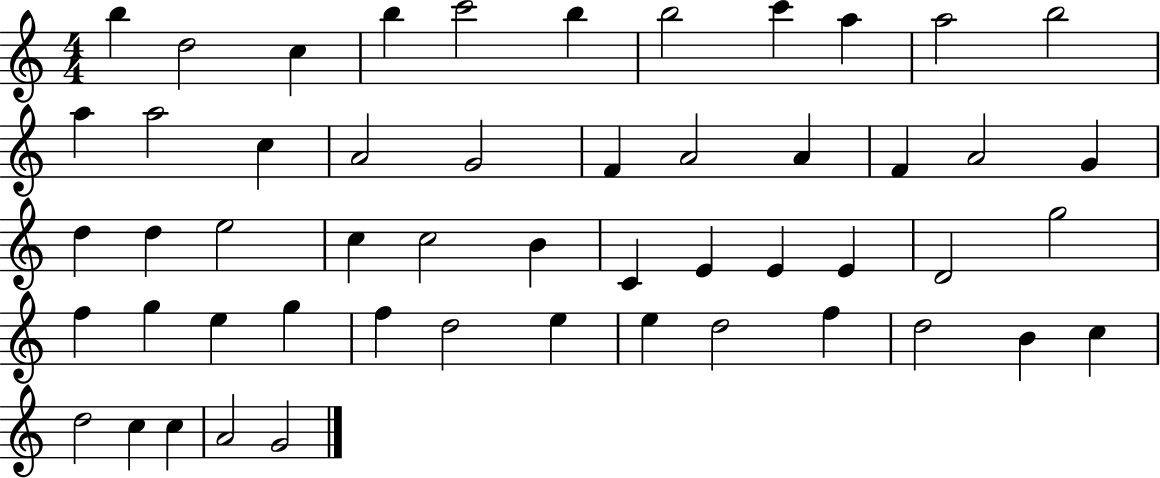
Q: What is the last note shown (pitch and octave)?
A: G4